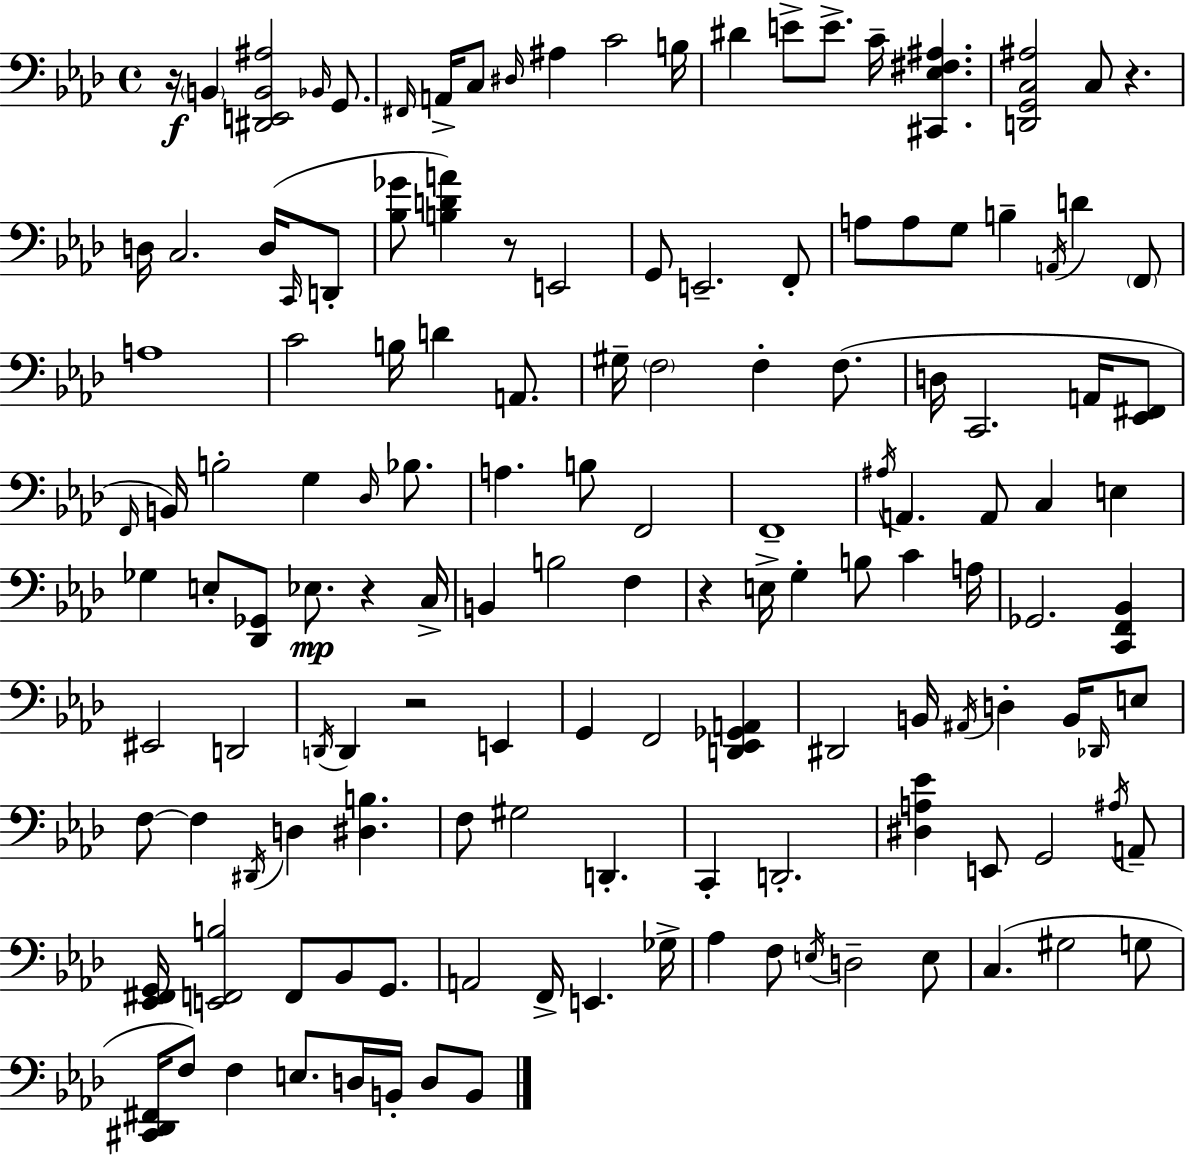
{
  \clef bass
  \time 4/4
  \defaultTimeSignature
  \key aes \major
  r16\f \parenthesize b,4 <dis, e, b, ais>2 \grace { bes,16 } g,8. | \grace { fis,16 } a,16-> c8 \grace { dis16 } ais4 c'2 b16 | dis'4 e'8-> e'8.-> c'16-- <cis, ees fis ais>4. | <d, g, c ais>2 c8 r4. | \break d16 c2. d16( \grace { c,16 } d,8-. | <bes ges'>8 <b d' a'>4) r8 e,2 | g,8 e,2.-- f,8-. | a8 a8 g8 b4-- \acciaccatura { a,16 } d'4 \parenthesize f,8 | \break a1 | c'2 b16 d'4 a,8. | gis16-- \parenthesize f2 f4-. f8.( | d16 c,2. a,16 <ees, fis,>8 | \break \grace { f,16 }) b,16 b2-. g4 \grace { des16 } bes8. | a4. b8 f,2 | f,1-- | \acciaccatura { ais16 } a,4. a,8 c4 e4 | \break ges4 e8-. <des, ges,>8 ees8.\mp r4 c16-> | b,4 b2 f4 | r4 e16-> g4-. b8 c'4 a16 | ges,2. <c, f, bes,>4 | \break eis,2 d,2 | \acciaccatura { d,16 } d,4 r2 e,4 | g,4 f,2 <d, ees, ges, a,>4 | dis,2 b,16 \acciaccatura { ais,16 } d4-. b,16 \grace { des,16 } e8 | \break f8~ f4 \acciaccatura { dis,16 } d4 <dis b>4. | f8 gis2 d,4.-. | c,4-. d,2.-. | <dis a ees'>4 e,8 g,2 \acciaccatura { ais16 } a,8-- | \break <ees, fis, g,>16 <e, f, b>2 f,8 bes,8 g,8. | a,2 f,16-> e,4. ges16-> | aes4 f8 \acciaccatura { e16 } d2-- e8 | c4.( gis2 g8 | \break <cis, des, fis,>16 f8) f4 e8. d16 b,16-. d8 b,8 | \bar "|."
}